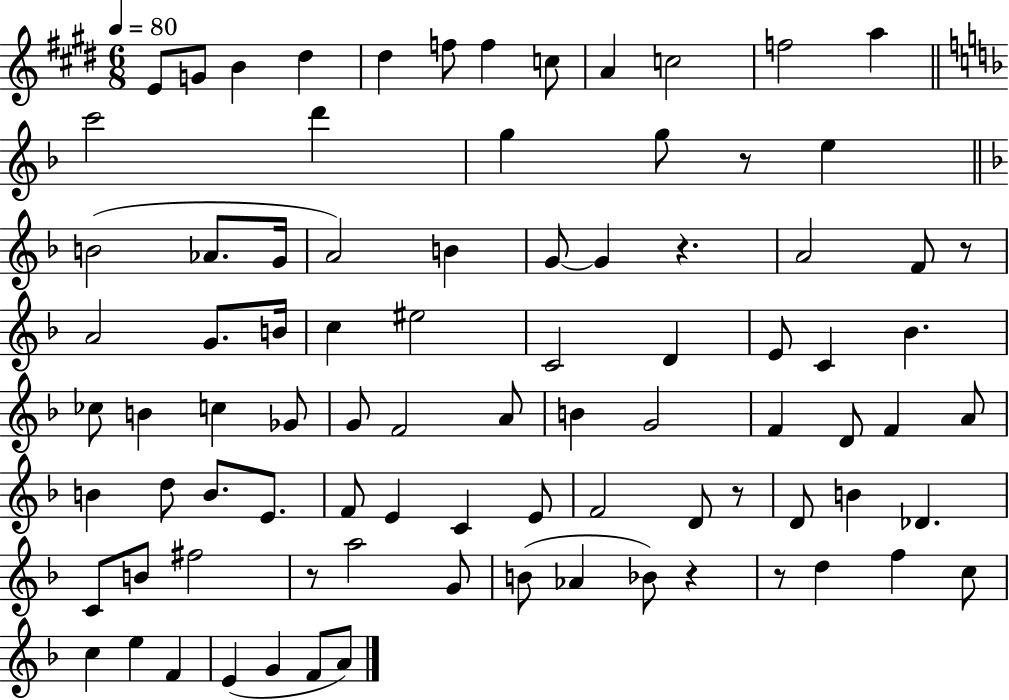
E4/e G4/e B4/q D#5/q D#5/q F5/e F5/q C5/e A4/q C5/h F5/h A5/q C6/h D6/q G5/q G5/e R/e E5/q B4/h Ab4/e. G4/s A4/h B4/q G4/e G4/q R/q. A4/h F4/e R/e A4/h G4/e. B4/s C5/q E#5/h C4/h D4/q E4/e C4/q Bb4/q. Cb5/e B4/q C5/q Gb4/e G4/e F4/h A4/e B4/q G4/h F4/q D4/e F4/q A4/e B4/q D5/e B4/e. E4/e. F4/e E4/q C4/q E4/e F4/h D4/e R/e D4/e B4/q Db4/q. C4/e B4/e F#5/h R/e A5/h G4/e B4/e Ab4/q Bb4/e R/q R/e D5/q F5/q C5/e C5/q E5/q F4/q E4/q G4/q F4/e A4/e